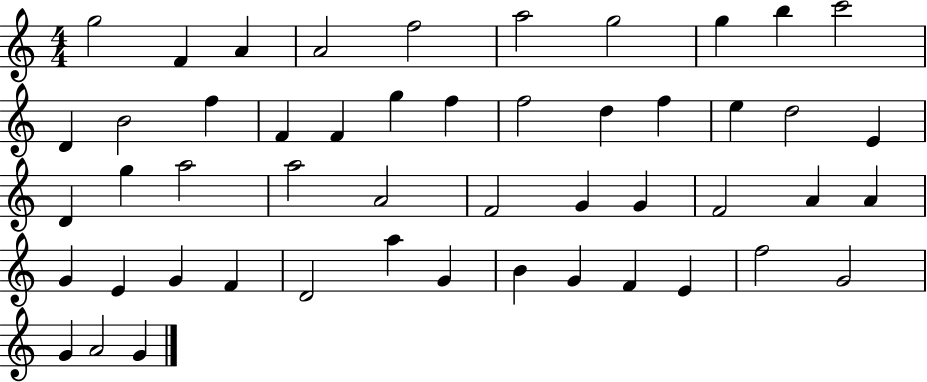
{
  \clef treble
  \numericTimeSignature
  \time 4/4
  \key c \major
  g''2 f'4 a'4 | a'2 f''2 | a''2 g''2 | g''4 b''4 c'''2 | \break d'4 b'2 f''4 | f'4 f'4 g''4 f''4 | f''2 d''4 f''4 | e''4 d''2 e'4 | \break d'4 g''4 a''2 | a''2 a'2 | f'2 g'4 g'4 | f'2 a'4 a'4 | \break g'4 e'4 g'4 f'4 | d'2 a''4 g'4 | b'4 g'4 f'4 e'4 | f''2 g'2 | \break g'4 a'2 g'4 | \bar "|."
}